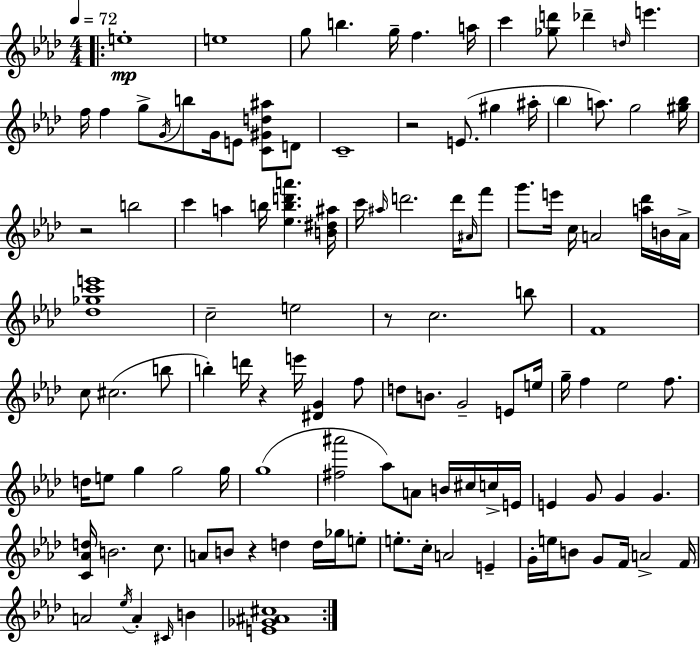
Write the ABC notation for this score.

X:1
T:
M:4/4
L:1/8
Q:1/4=72
K:Fm
|: !mp!.=e8 | =e8 | g =b3 !tenuto!g/2 f3 =a/2 | c'2 [_g=d'] !tenuto!_d'2 {=d/2} =e'3 |
f/2 f2 !accent!g {/G/2} =b G/2 =E [C^G=d^a] =D | !tenuto!C8 | z4 (=E3/2 ^g2 .^a/2 | b2 =a3/2) g4 [^gb]/2 |
z4 =b4 | c'2 =a2 =b/2 [e=b=d'=a']3 [=B^d^a]/2 | c'/2 {^a/2} =d'6 =d'/2 {^A/2} f' | g'3/2 =e'/2 c/2 =A4 [=ad']/2 =B/2 !accent!=A/2 |
[d_gc'=e']8 | !tenuto!c4 =e4 | z c6 =b | F8 |
c (^c6 =b | .=b2) =d'/2 z2 =e'/2 [^DG]2 f | =d =B3/2 !tenuto!G4 =E =e/2 | !tenuto!g/2 f2 e4 f3/2 |
=d/2 =e g2 g4 g/2 | (g8 | [^f^a']4 _a) =A =B/2 ^c/2 !accent!=c/2 =E/2 | =E2 G G2 G3 |
[CA=d]/2 =B6 c3/2 | =A =B z2 =d2 =d/2 _g/2 .=e | .=e3/2 .c/2 =A4 !tenuto!=E2 | .G/2 =e/2 =B G F/2 !accent!=A4 F/2 |
=A4 {/e/2} .=A2 {^C/2} =B2 | [=E_G^A^c]8 :|